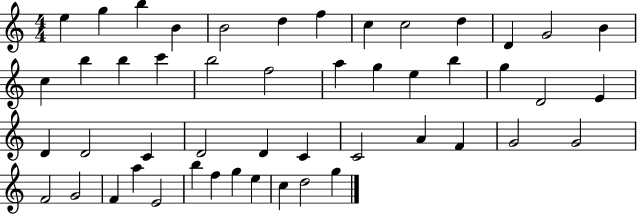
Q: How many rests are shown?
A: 0